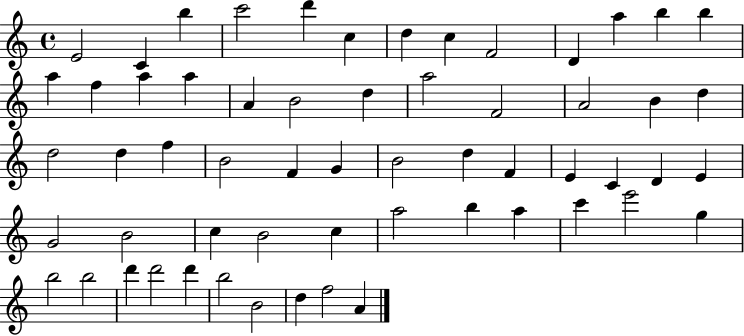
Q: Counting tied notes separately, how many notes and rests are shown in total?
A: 59